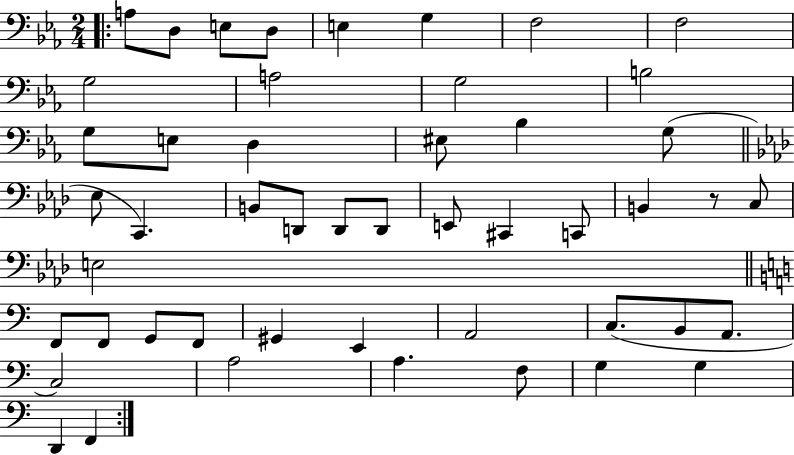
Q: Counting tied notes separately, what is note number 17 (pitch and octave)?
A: Bb3